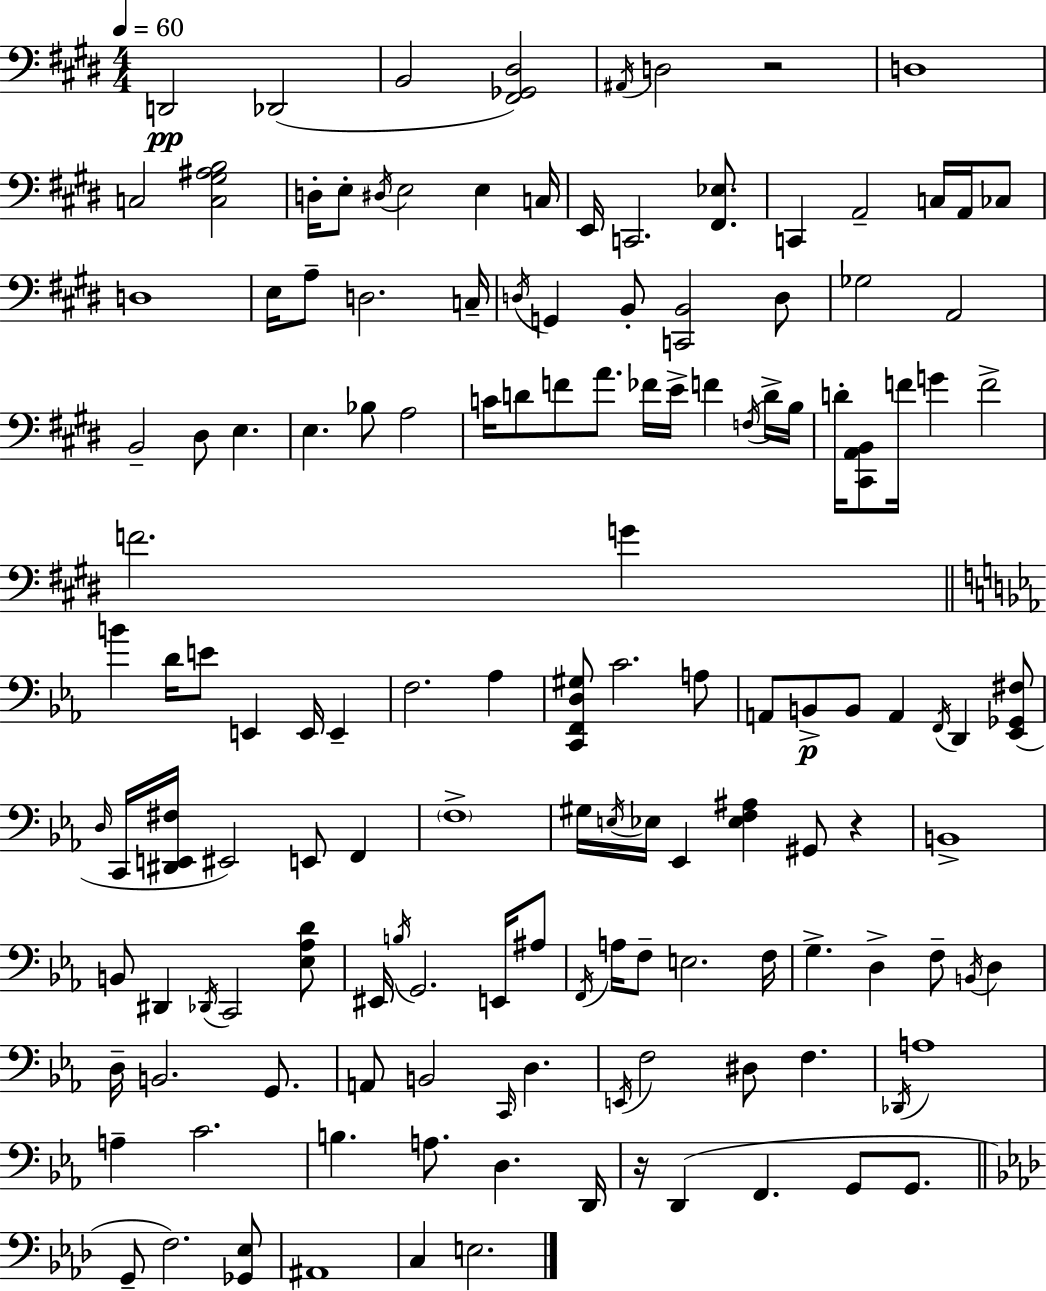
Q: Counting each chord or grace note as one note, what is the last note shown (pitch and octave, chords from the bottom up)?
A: E3